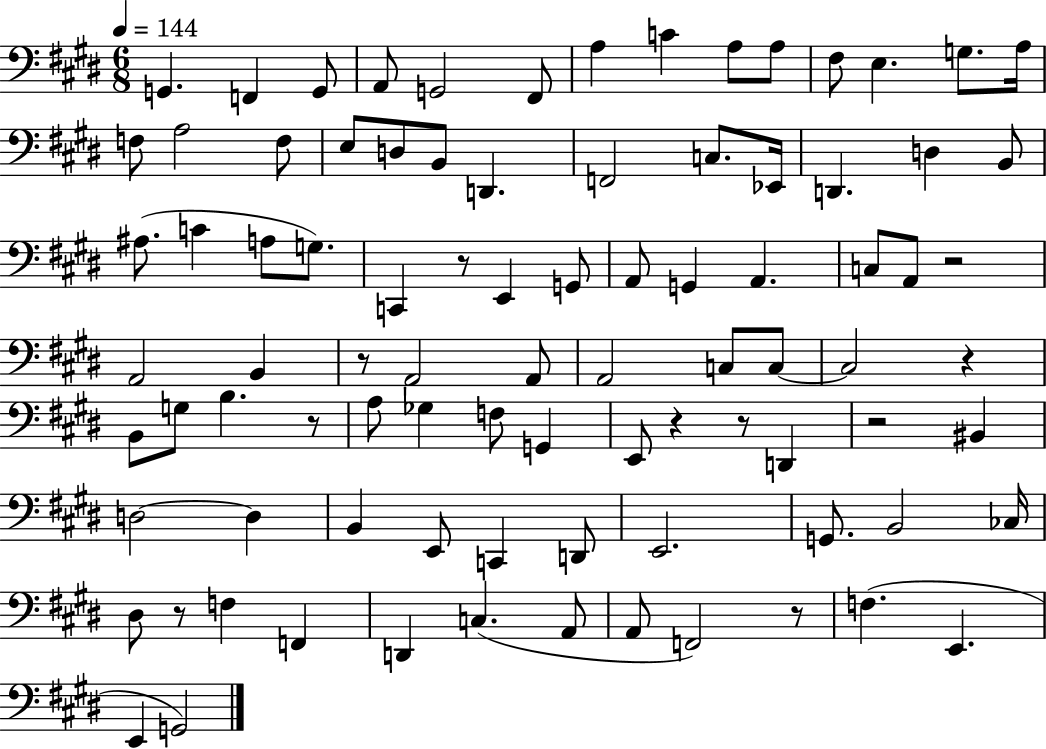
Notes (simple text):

G2/q. F2/q G2/e A2/e G2/h F#2/e A3/q C4/q A3/e A3/e F#3/e E3/q. G3/e. A3/s F3/e A3/h F3/e E3/e D3/e B2/e D2/q. F2/h C3/e. Eb2/s D2/q. D3/q B2/e A#3/e. C4/q A3/e G3/e. C2/q R/e E2/q G2/e A2/e G2/q A2/q. C3/e A2/e R/h A2/h B2/q R/e A2/h A2/e A2/h C3/e C3/e C3/h R/q B2/e G3/e B3/q. R/e A3/e Gb3/q F3/e G2/q E2/e R/q R/e D2/q R/h B#2/q D3/h D3/q B2/q E2/e C2/q D2/e E2/h. G2/e. B2/h Cb3/s D#3/e R/e F3/q F2/q D2/q C3/q. A2/e A2/e F2/h R/e F3/q. E2/q. E2/q G2/h